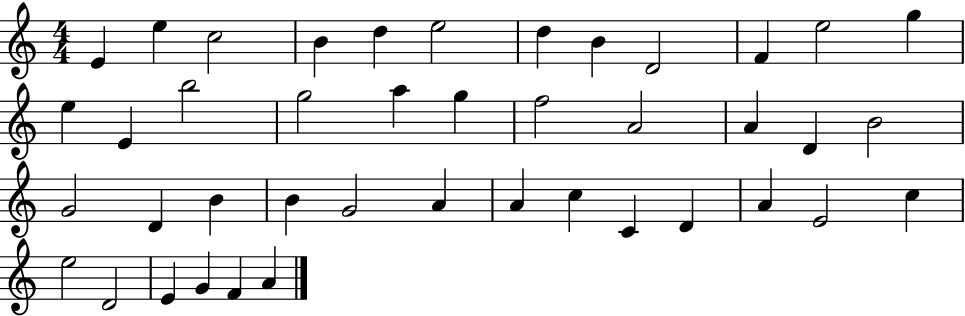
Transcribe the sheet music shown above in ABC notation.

X:1
T:
M:4/4
L:1/8
K:C
E2 e2 c4 | B2 d2 e4 | d2 B2 D4 | F2 e4 g2 |
e2 E2 b4 | g4 a2 g2 | f4 A4 | A2 D2 B4 |
G4 D2 B2 | B2 G4 A2 | A2 c2 C2 D2 | A2 E4 c2 |
e4 D4 | E2 G2 F2 A2 |]